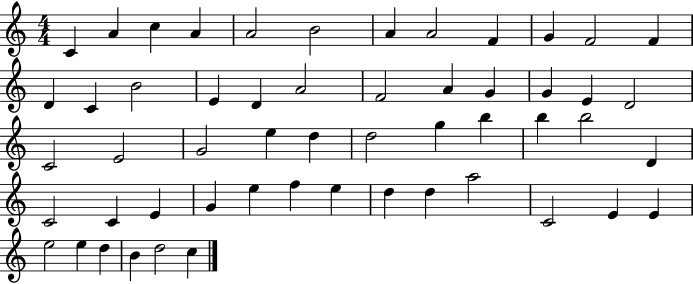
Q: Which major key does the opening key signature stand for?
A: C major